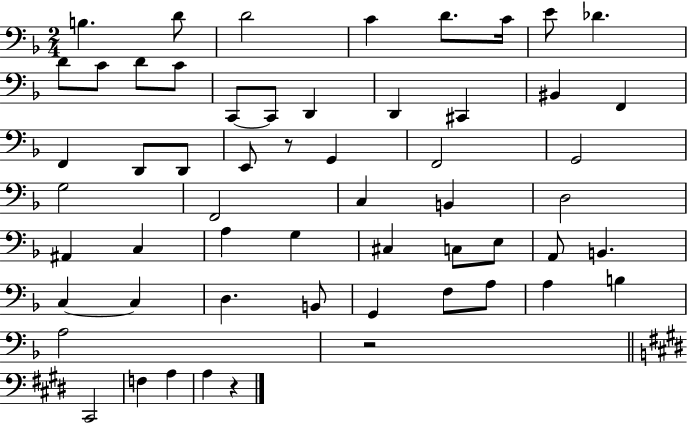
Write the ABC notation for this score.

X:1
T:
M:2/4
L:1/8
K:F clef=bass
=B,3 D | D4 | C2 D3/2 C/2 | E _D3 |
D C D C | C,,- C,, D,,2 | D,,2 ^C,,2 | ^B,,2 F,,2 |
F,,2 D,, D,, | E,, z G,,2 | F,,4 | G,,4 |
G,4 | F,,4 | C,2 =B,,2 | D,4 |
^A,,2 C,2 | A,2 G,2 | ^C,2 =C, E, | A,, =B,,3 |
C,2- C,2 | D,3 =B,, | G,,2 F, A, | A,2 =B,2 |
A,4 | z4 ||
K:E clef=bass
C,,4 | =F,2 A,2 | A,2 z2 |]